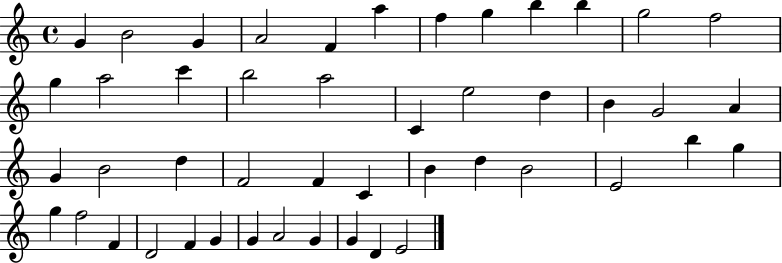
{
  \clef treble
  \time 4/4
  \defaultTimeSignature
  \key c \major
  g'4 b'2 g'4 | a'2 f'4 a''4 | f''4 g''4 b''4 b''4 | g''2 f''2 | \break g''4 a''2 c'''4 | b''2 a''2 | c'4 e''2 d''4 | b'4 g'2 a'4 | \break g'4 b'2 d''4 | f'2 f'4 c'4 | b'4 d''4 b'2 | e'2 b''4 g''4 | \break g''4 f''2 f'4 | d'2 f'4 g'4 | g'4 a'2 g'4 | g'4 d'4 e'2 | \break \bar "|."
}